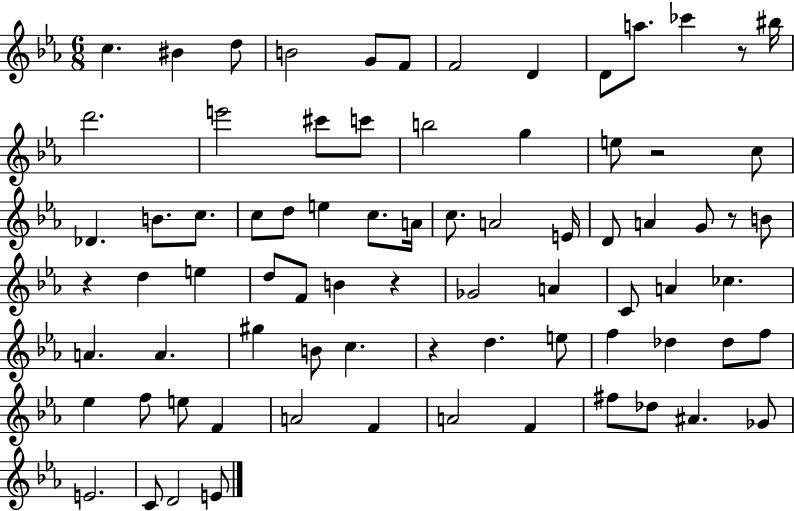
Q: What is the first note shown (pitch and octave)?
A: C5